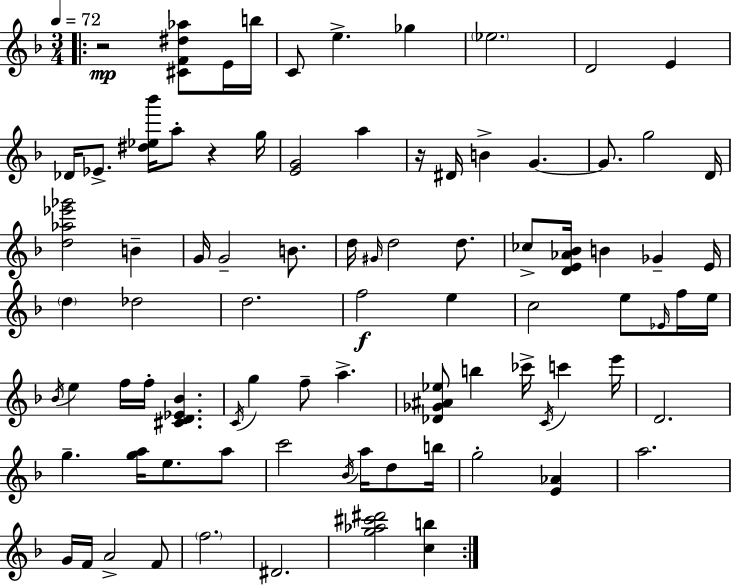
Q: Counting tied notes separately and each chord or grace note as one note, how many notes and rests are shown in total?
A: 85